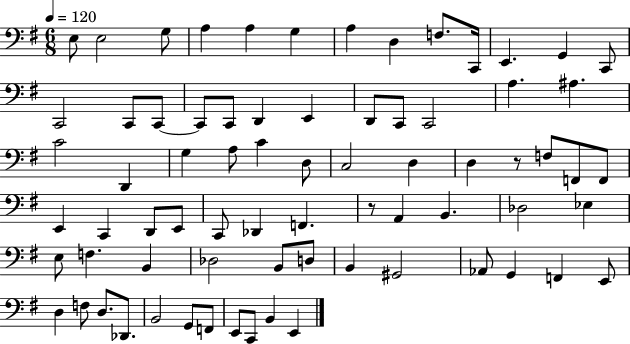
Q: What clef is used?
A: bass